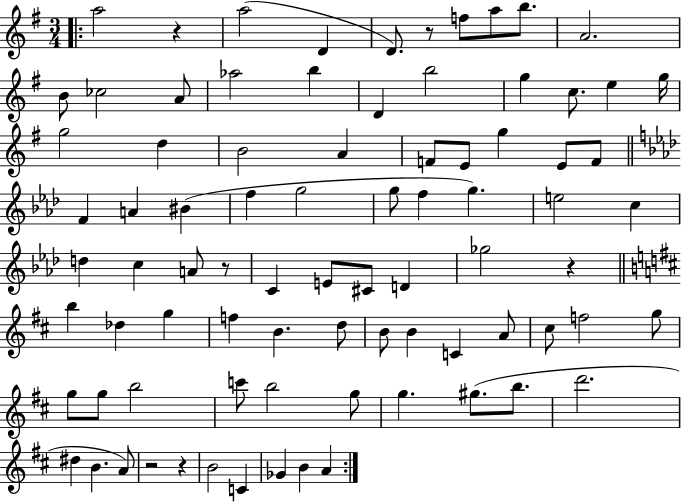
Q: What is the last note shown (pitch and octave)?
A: A4